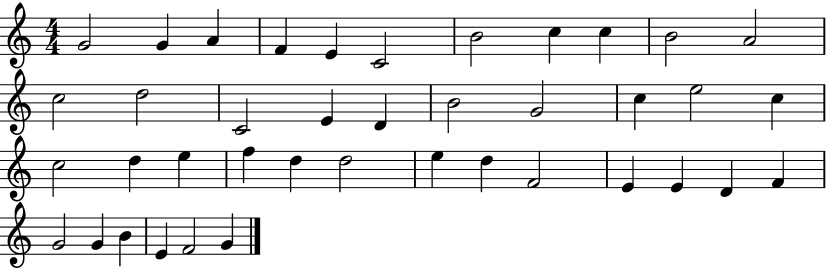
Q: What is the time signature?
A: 4/4